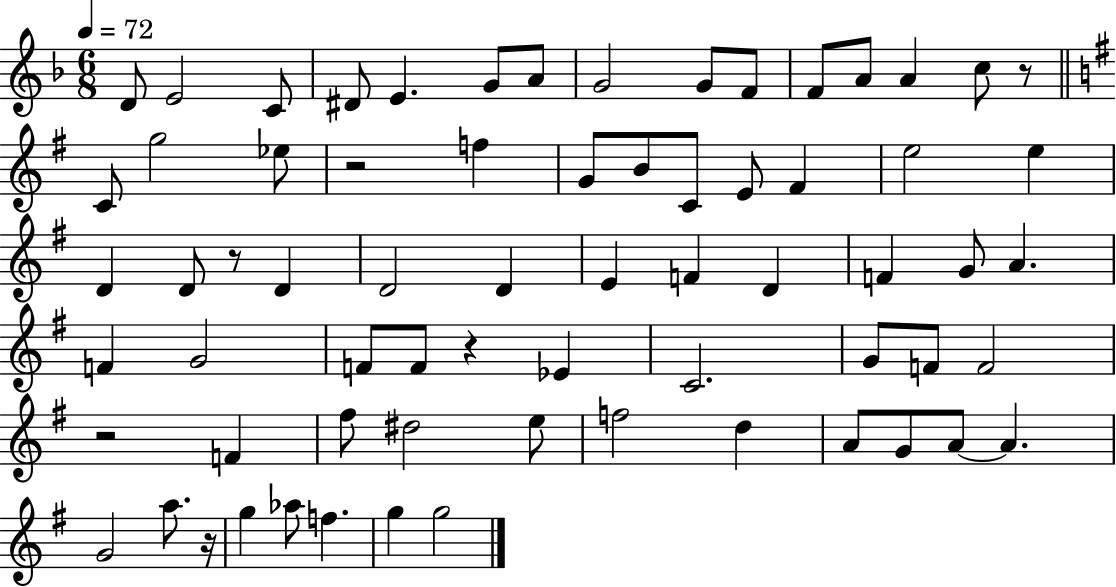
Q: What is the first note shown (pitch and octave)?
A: D4